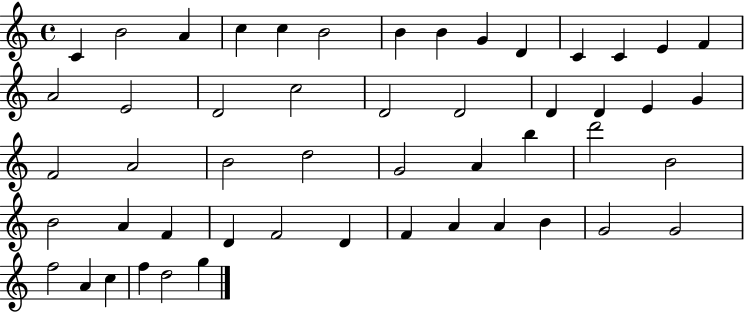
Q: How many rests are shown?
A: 0